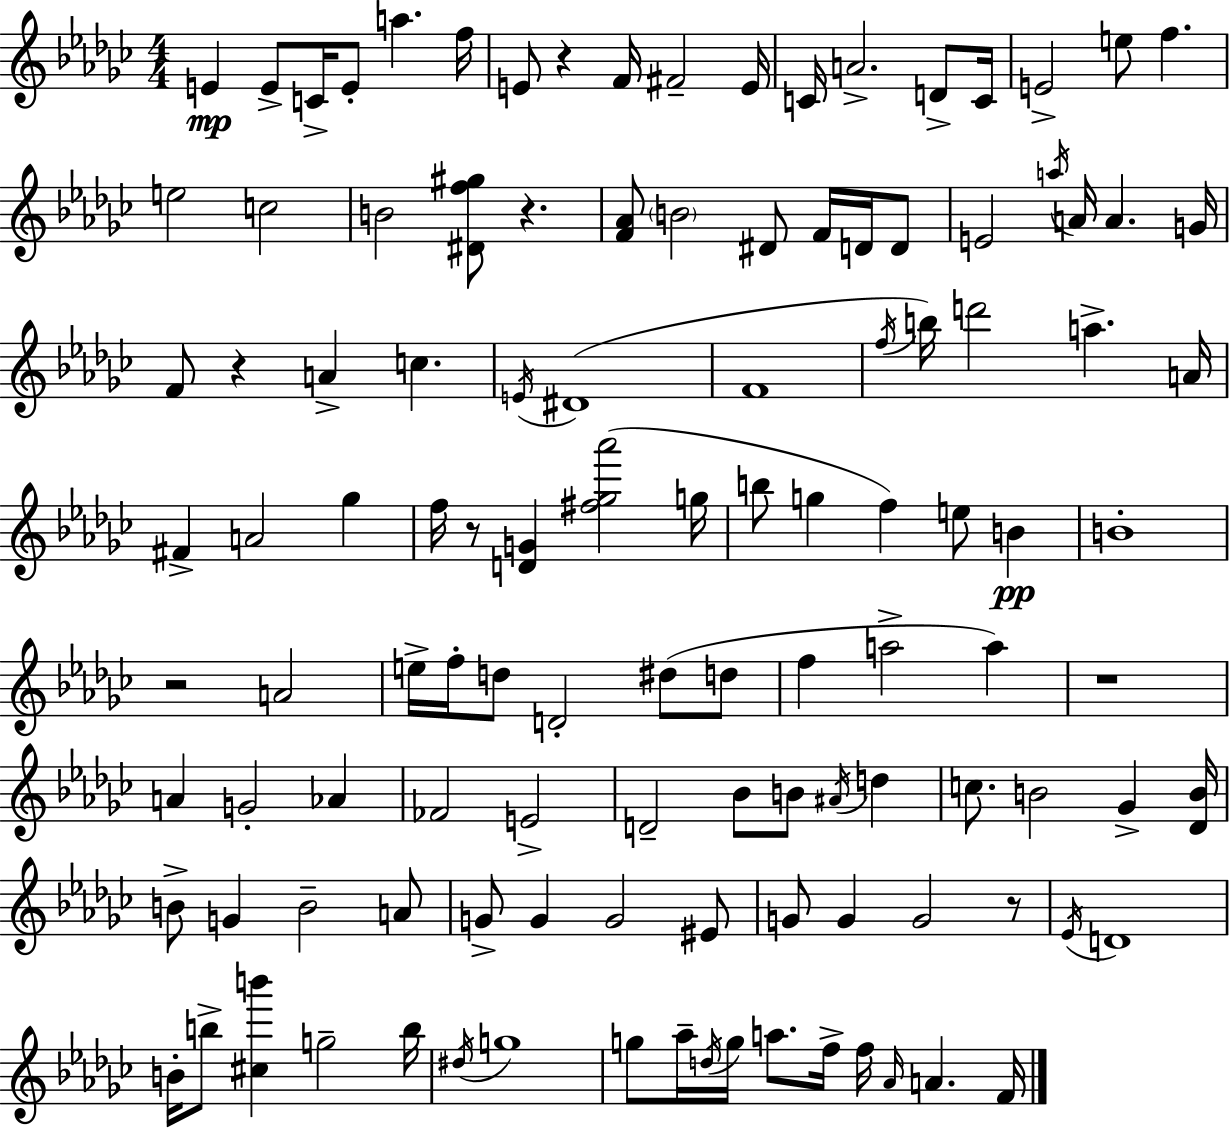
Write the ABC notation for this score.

X:1
T:
M:4/4
L:1/8
K:Ebm
!mp!=E2 !accent!=E !accent!=C/2 .=E =a3 f/2 | =E z2 F/2 !tenuto!^F4 =E/2 | =C/2 !accent!=A6 !accent!=D =C/2 | !accent!=E4 =e f3 |
=e4 =c4 | =B4 [^Df^g] z3 | [FA] =B4 ^D F/2 =D/2 =D | =E4 {/=a/2} =A/2 =A3 =G/2 |
F z2 !accent!=A2 =c3 | {/=E/2} (^D8 | F8 | {/f/2} =b/2) =d'4 !accent!=a3 =A/2 |
!accent!^F2 =A4 g2 | f/2 z [=D=G]2 ([^f_ga']4 =g/2 | =b =g2 f2) =e !pp!=B2 | .=B8 |
z4 =A4 | !accent!=e/2 .f/2 =d .=D4 (^d =d | f2 !accent!=a4 =a2) | z8 |
=A2 .=G4 _A2 | _F4 !accent!=E4 | !tenuto!=D4 B =B {/^A/2} =d2 | =c3/2 =B4 !accent!G2 [D=B]/2 |
!accent!=B =G2 !tenuto!=B4 =A | !accent!=G =G2 =G4 ^E | =G =G2 =G4 z | {/E/2} =D8 |
.=B/2 !accent!=b [^c=b']2 !tenuto!=g4 =b/2 | {/^d/2} =g8 | =g !tenuto!a/2 {/=d/2} =g/2 =a3/2 !accent!f/2 f/2 {_A/2} =A3 F/2 |]